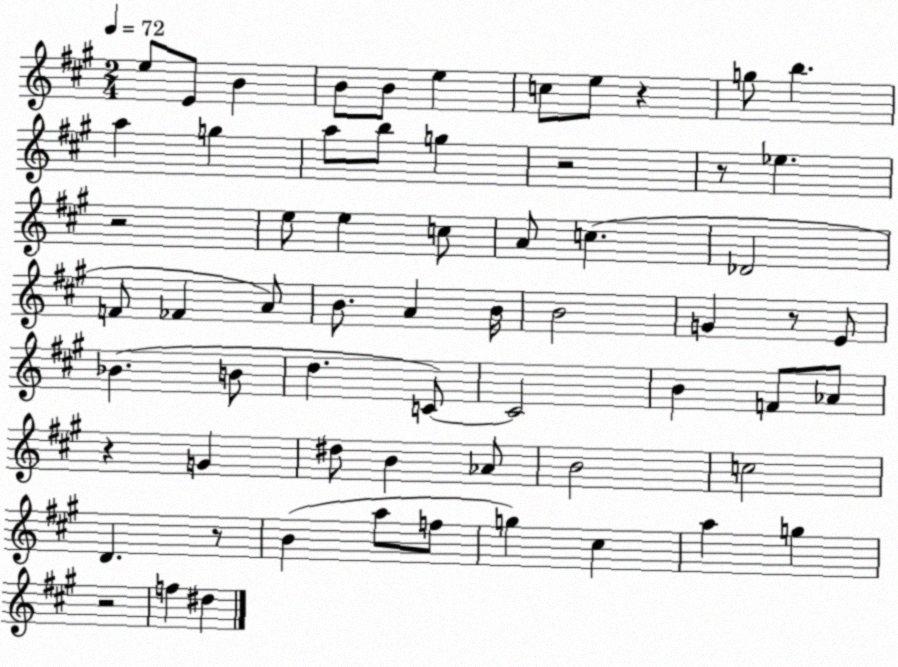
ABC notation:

X:1
T:
M:2/4
L:1/8
Q:1/4=72
K:A
e E B2 | B B e2 | =c e z2 | =g b3 |
a2 =g2 | a b =g2 | z4 | z _e3 |
z4 | e e2 =c | A (=c3 | _D4 |
=F _F2 A) | B3/2 A2 B/2 | B4 | =G2 z E |
(_B3 =B | d3 =C-) | =C4 | B2 =F _A |
z2 =G2 | ^d B2 _A | B4 | =c4 |
D3 z | (B2 a =f | =g2) c2 | a2 =g2 |
z4 | =f2 ^d2 |]